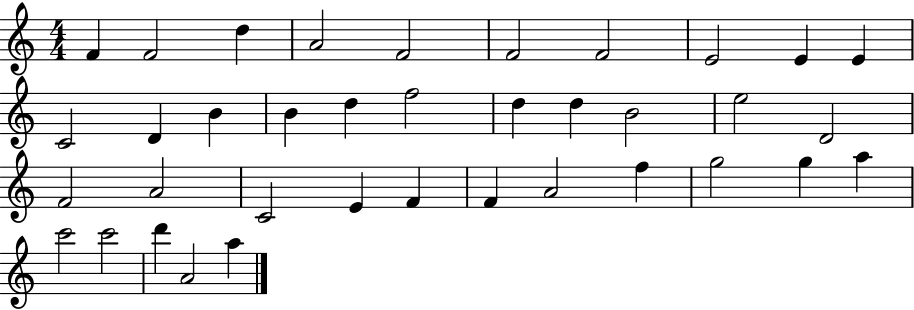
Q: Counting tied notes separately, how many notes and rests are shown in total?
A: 37